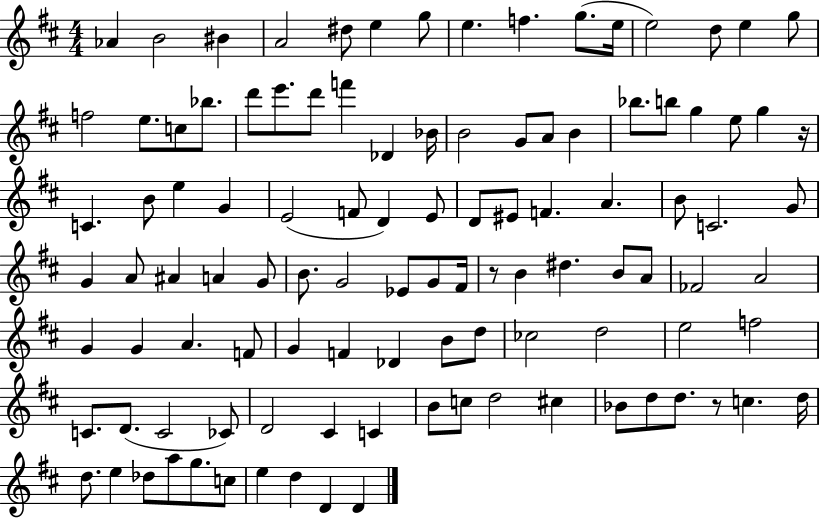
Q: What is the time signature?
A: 4/4